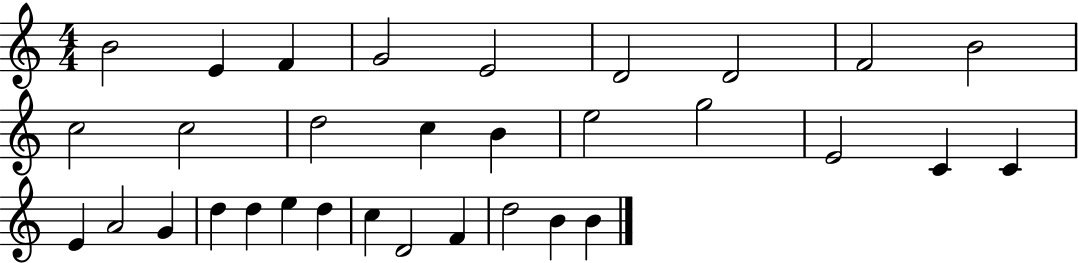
{
  \clef treble
  \numericTimeSignature
  \time 4/4
  \key c \major
  b'2 e'4 f'4 | g'2 e'2 | d'2 d'2 | f'2 b'2 | \break c''2 c''2 | d''2 c''4 b'4 | e''2 g''2 | e'2 c'4 c'4 | \break e'4 a'2 g'4 | d''4 d''4 e''4 d''4 | c''4 d'2 f'4 | d''2 b'4 b'4 | \break \bar "|."
}